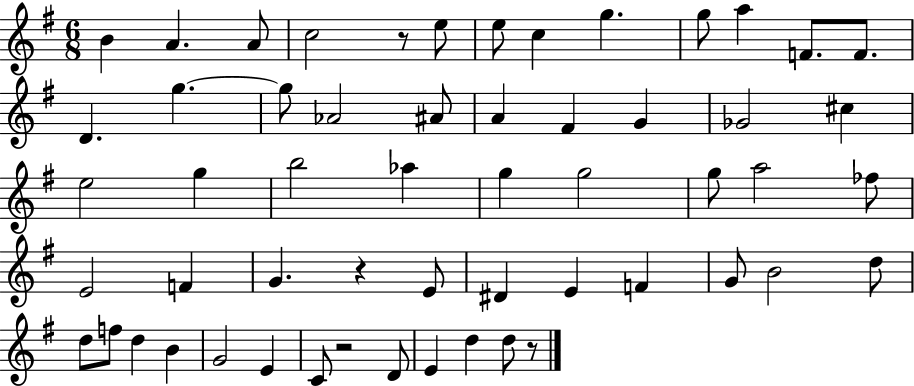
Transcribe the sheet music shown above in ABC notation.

X:1
T:
M:6/8
L:1/8
K:G
B2 A3 A | c4 z e | e c2 g3 | g a2 =F3/2 =F3/2 |
D3 g3- | g _A4 ^A | A2 F2 G2 | _G4 ^c2 |
e4 g2 | b4 _a2 | g2 g4 | g a4 _f |
E4 =F2 | G3 z2 E | ^D2 E2 =F2 | G B4 d |
d =f d2 B2 | G4 E2 | C z4 D | E2 d2 d z |]